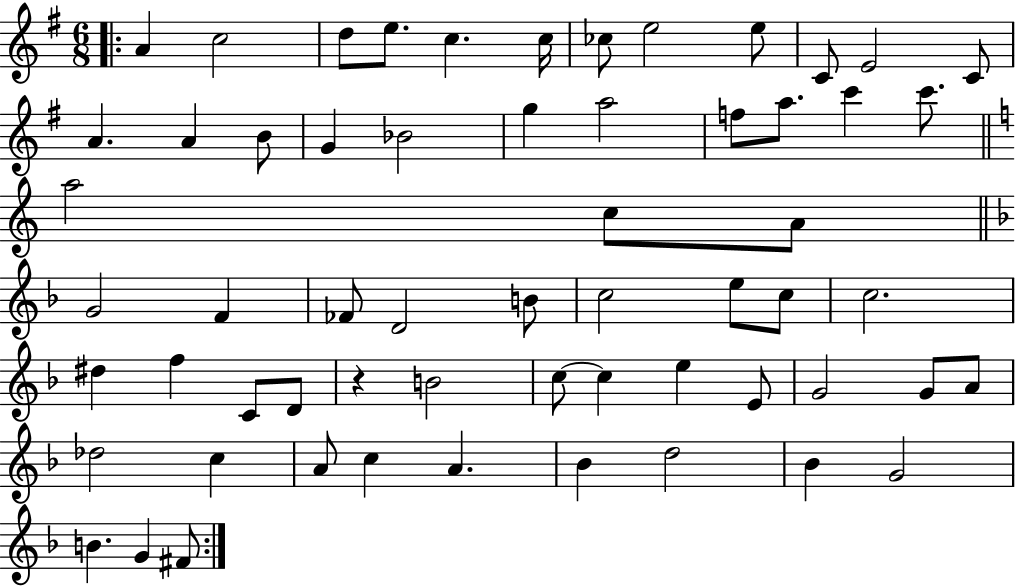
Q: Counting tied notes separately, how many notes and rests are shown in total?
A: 60